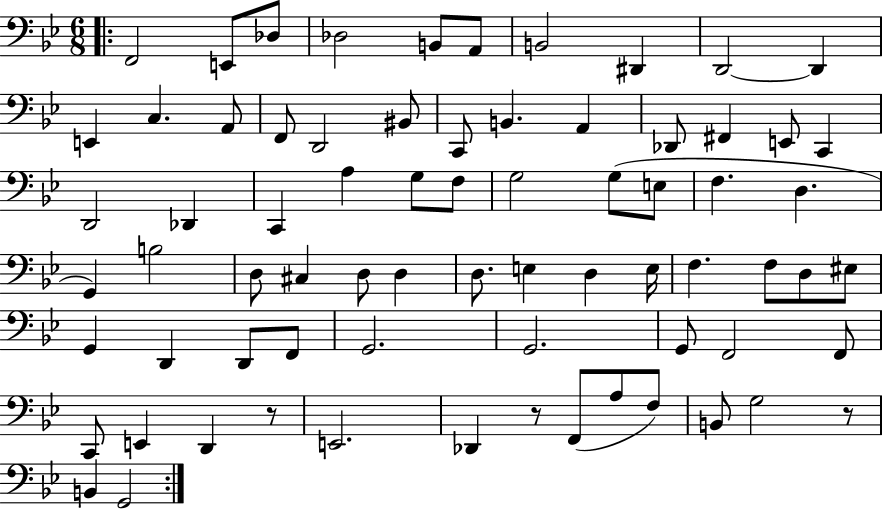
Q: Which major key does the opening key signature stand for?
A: Bb major